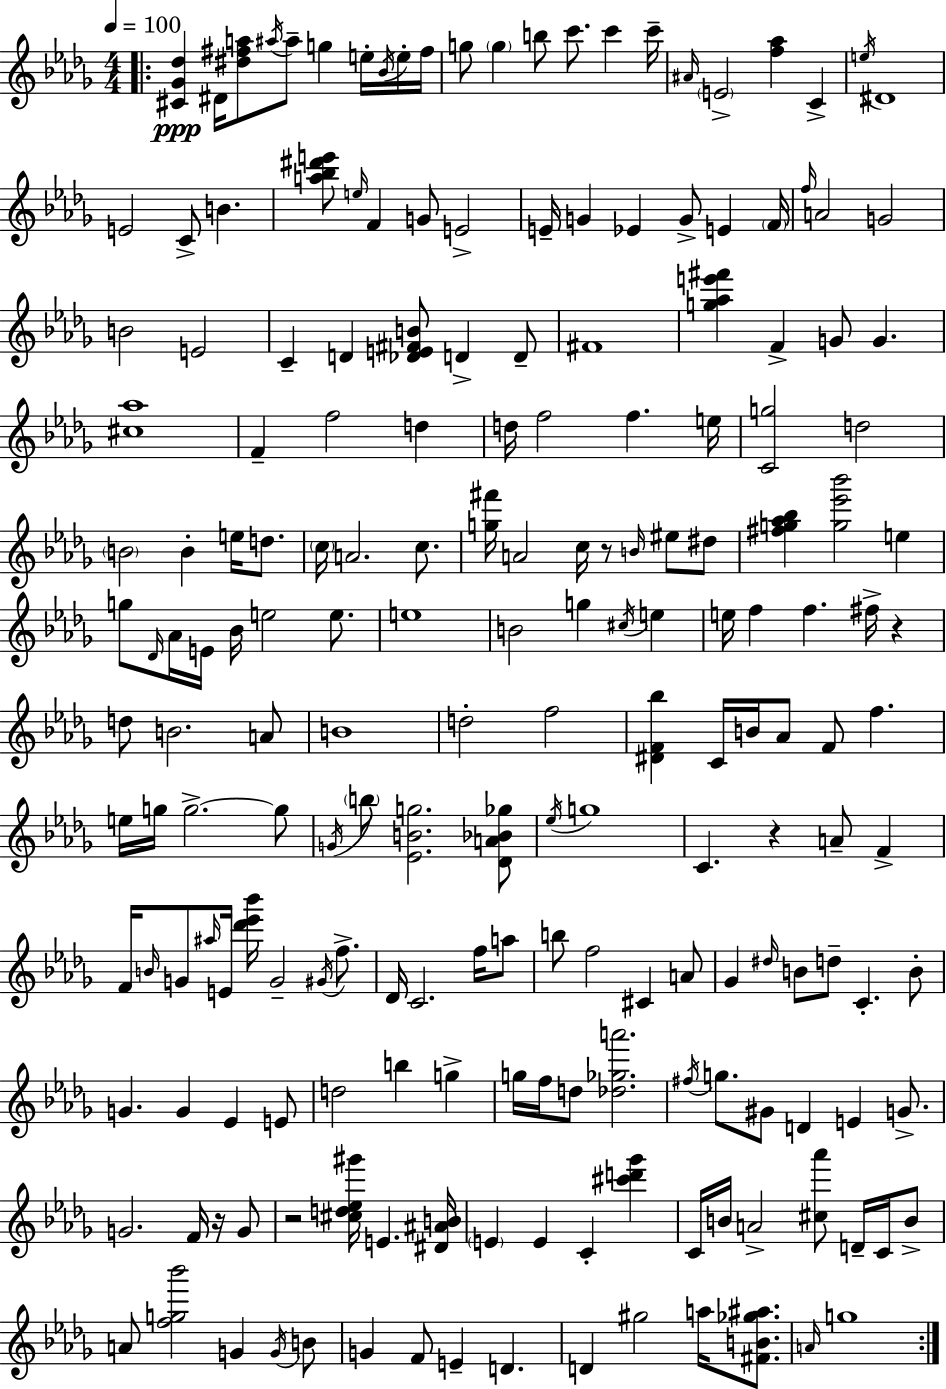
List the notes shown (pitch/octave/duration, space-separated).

[C#4,Gb4,Db5]/q D#4/s [D#5,F#5,A5]/e {A#5/s} A#5/e G5/q E5/s {Bb4/s} E5/s F#5/s G5/e G5/q B5/e C6/e. C6/q C6/s {A#4/s} E4/h [F5,Ab5]/q C4/q {E5/s} D#4/w E4/h C4/e B4/q. [A5,Bb5,D#6,E6]/e {E5/s} F4/q G4/e E4/h E4/s G4/q Eb4/q G4/e E4/q F4/s {F5/s} A4/h G4/h B4/h E4/h C4/q D4/q [Db4,E4,F#4,B4]/e D4/q D4/e F#4/w [G5,Ab5,E6,F#6]/q F4/q G4/e G4/q. [C#5,Ab5]/w F4/q F5/h D5/q D5/s F5/h F5/q. E5/s [C4,G5]/h D5/h B4/h B4/q E5/s D5/e. C5/s A4/h. C5/e. [G5,F#6]/s A4/h C5/s R/e {B4/s} E#5/e D#5/e [F#5,G5,Ab5,Bb5]/q [G5,Eb6,Bb6]/h E5/q G5/e {Db4/s} Ab4/s E4/s Bb4/s E5/h E5/e. E5/w B4/h G5/q {C#5/s} E5/q E5/s F5/q F5/q. F#5/s R/q D5/e B4/h. A4/e B4/w D5/h F5/h [D#4,F4,Bb5]/q C4/s B4/s Ab4/e F4/e F5/q. E5/s G5/s G5/h. G5/e {G4/s} B5/e [Eb4,B4,G5]/h. [Db4,A4,Bb4,Gb5]/e {Eb5/s} G5/w C4/q. R/q A4/e F4/q F4/s {B4/s} G4/e {A#5/s} E4/s [Db6,Eb6,Bb6]/s G4/h {G#4/s} F5/e. Db4/s C4/h. F5/s A5/e B5/e F5/h C#4/q A4/e Gb4/q {D#5/s} B4/e D5/e C4/q. B4/e G4/q. G4/q Eb4/q E4/e D5/h B5/q G5/q G5/s F5/s D5/e [Db5,Gb5,A6]/h. {F#5/s} G5/e. G#4/e D4/q E4/q G4/e. G4/h. F4/s R/s G4/e R/h [C#5,D5,Eb5,G#6]/s E4/q. [D#4,A#4,B4]/s E4/q E4/q C4/q [C#6,D6,Gb6]/q C4/s B4/s A4/h [C#5,Ab6]/e D4/s C4/s B4/e A4/e [F5,G5,Bb6]/h G4/q {G4/s} B4/e G4/q F4/e E4/q D4/q. D4/q G#5/h A5/s [F#4,B4,Gb5,A#5]/e. {A4/s} G5/w